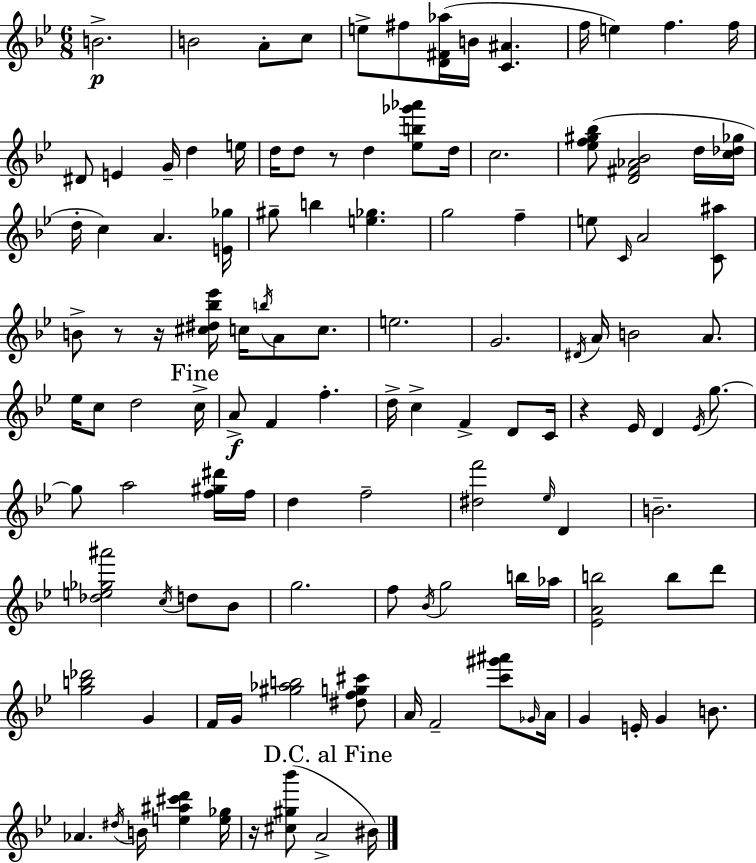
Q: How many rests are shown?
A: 5